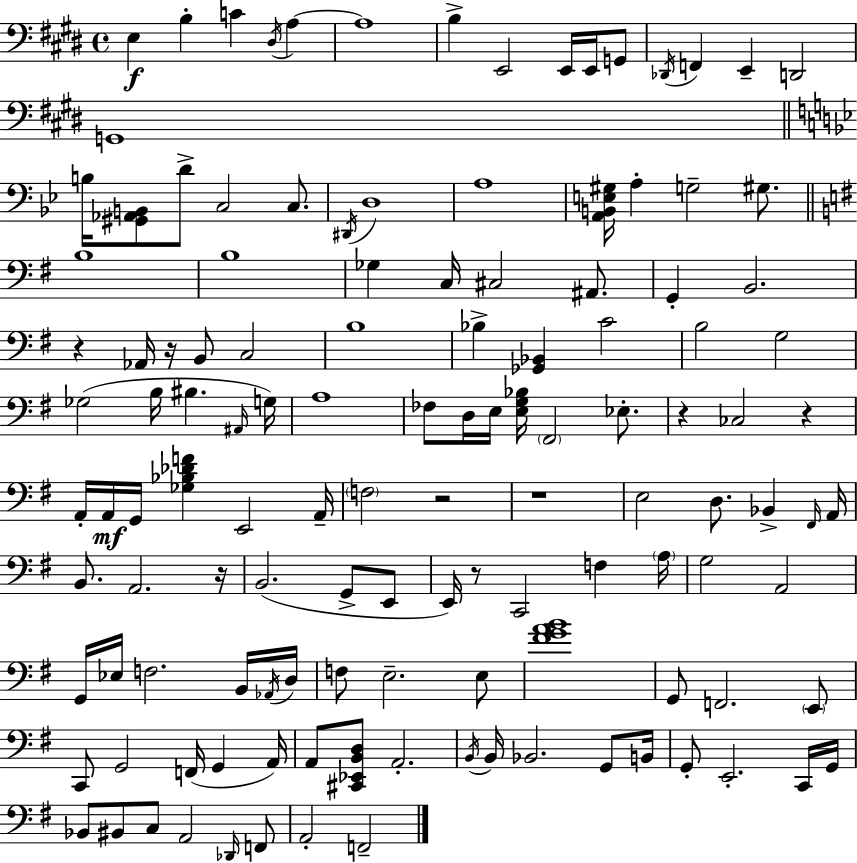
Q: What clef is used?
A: bass